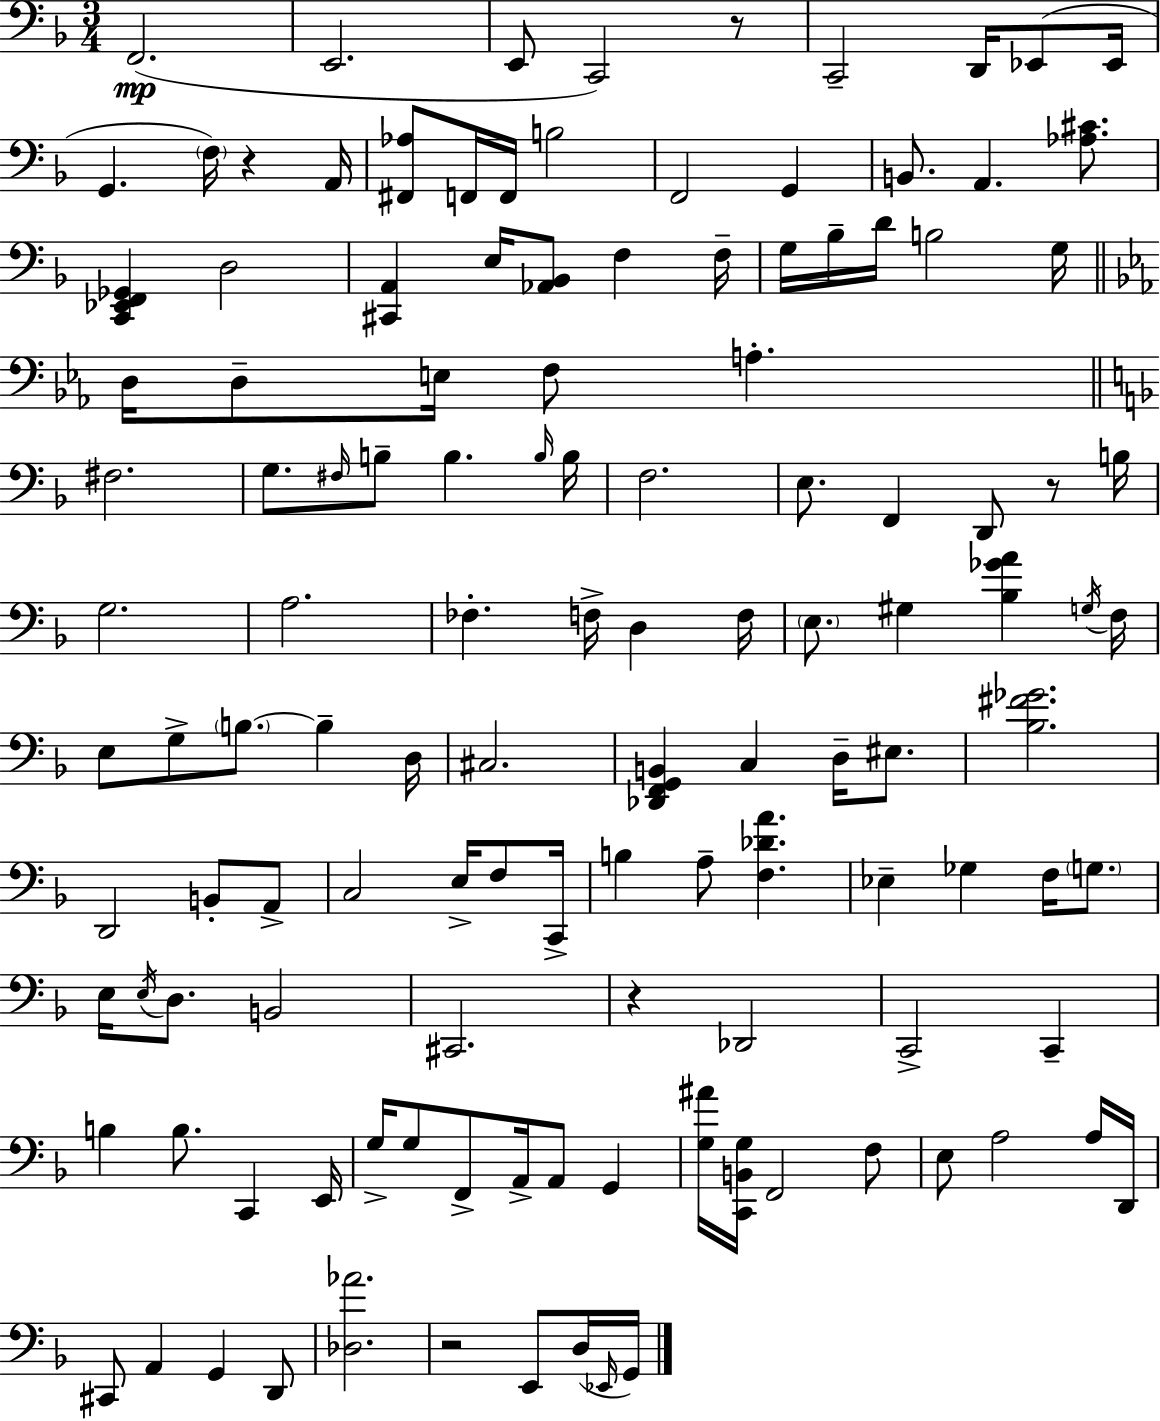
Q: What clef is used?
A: bass